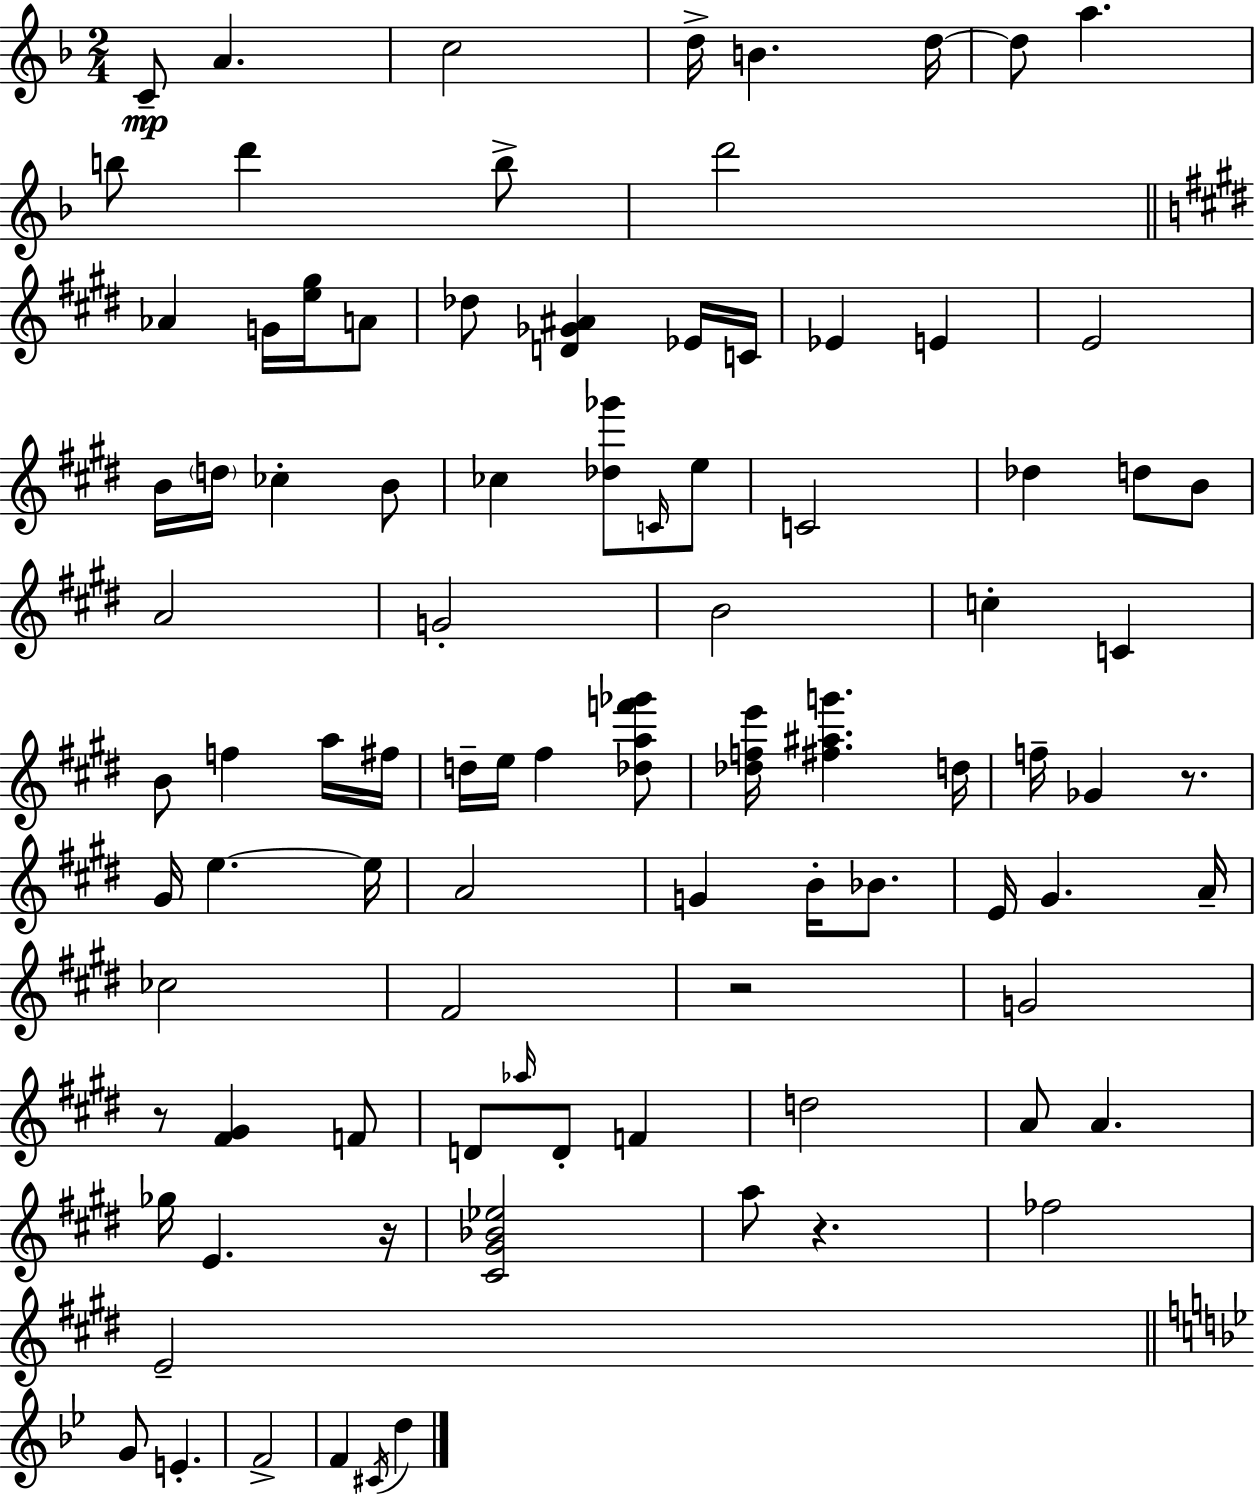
C4/e A4/q. C5/h D5/s B4/q. D5/s D5/e A5/q. B5/e D6/q B5/e D6/h Ab4/q G4/s [E5,G#5]/s A4/e Db5/e [D4,Gb4,A#4]/q Eb4/s C4/s Eb4/q E4/q E4/h B4/s D5/s Cb5/q B4/e Cb5/q [Db5,Gb6]/e {C4/s} E5/e C4/h Db5/q D5/e B4/e A4/h G4/h B4/h C5/q C4/q B4/e F5/q A5/s F#5/s D5/s E5/s F#5/q [Db5,A5,F6,Gb6]/e [Db5,F5,E6]/s [F#5,A#5,G6]/q. D5/s F5/s Gb4/q R/e. G#4/s E5/q. E5/s A4/h G4/q B4/s Bb4/e. E4/s G#4/q. A4/s Cb5/h F#4/h R/h G4/h R/e [F#4,G#4]/q F4/e D4/e {Ab5/s} D4/e F4/q D5/h A4/e A4/q. Gb5/s E4/q. R/s [C#4,G#4,Bb4,Eb5]/h A5/e R/q. Fb5/h E4/h G4/e E4/q. F4/h F4/q {C#4/s} D5/q